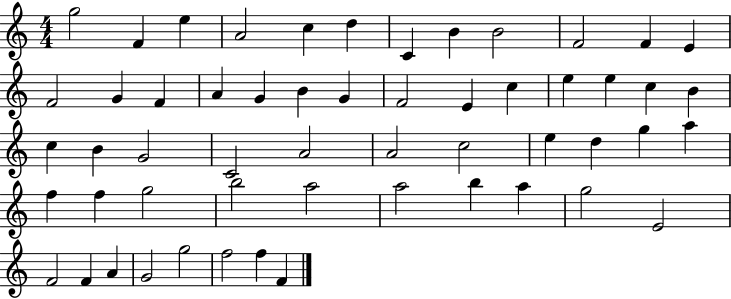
G5/h F4/q E5/q A4/h C5/q D5/q C4/q B4/q B4/h F4/h F4/q E4/q F4/h G4/q F4/q A4/q G4/q B4/q G4/q F4/h E4/q C5/q E5/q E5/q C5/q B4/q C5/q B4/q G4/h C4/h A4/h A4/h C5/h E5/q D5/q G5/q A5/q F5/q F5/q G5/h B5/h A5/h A5/h B5/q A5/q G5/h E4/h F4/h F4/q A4/q G4/h G5/h F5/h F5/q F4/q